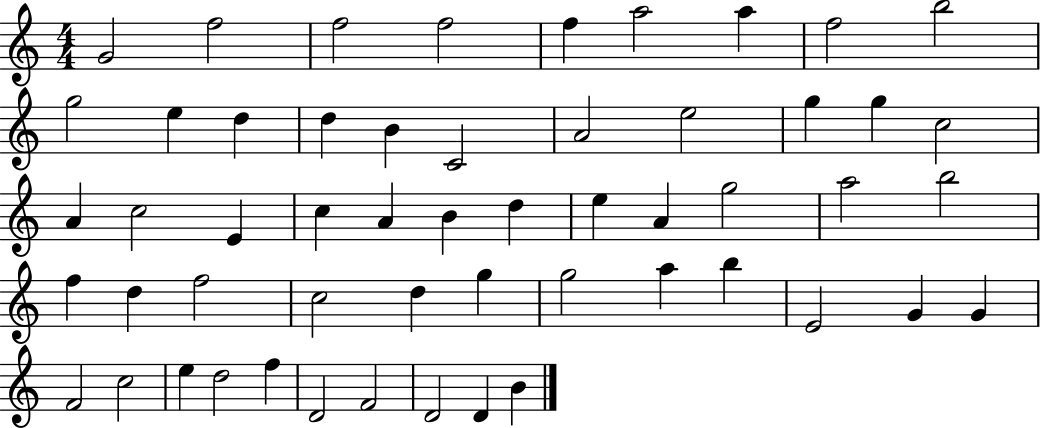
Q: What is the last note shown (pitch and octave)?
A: B4